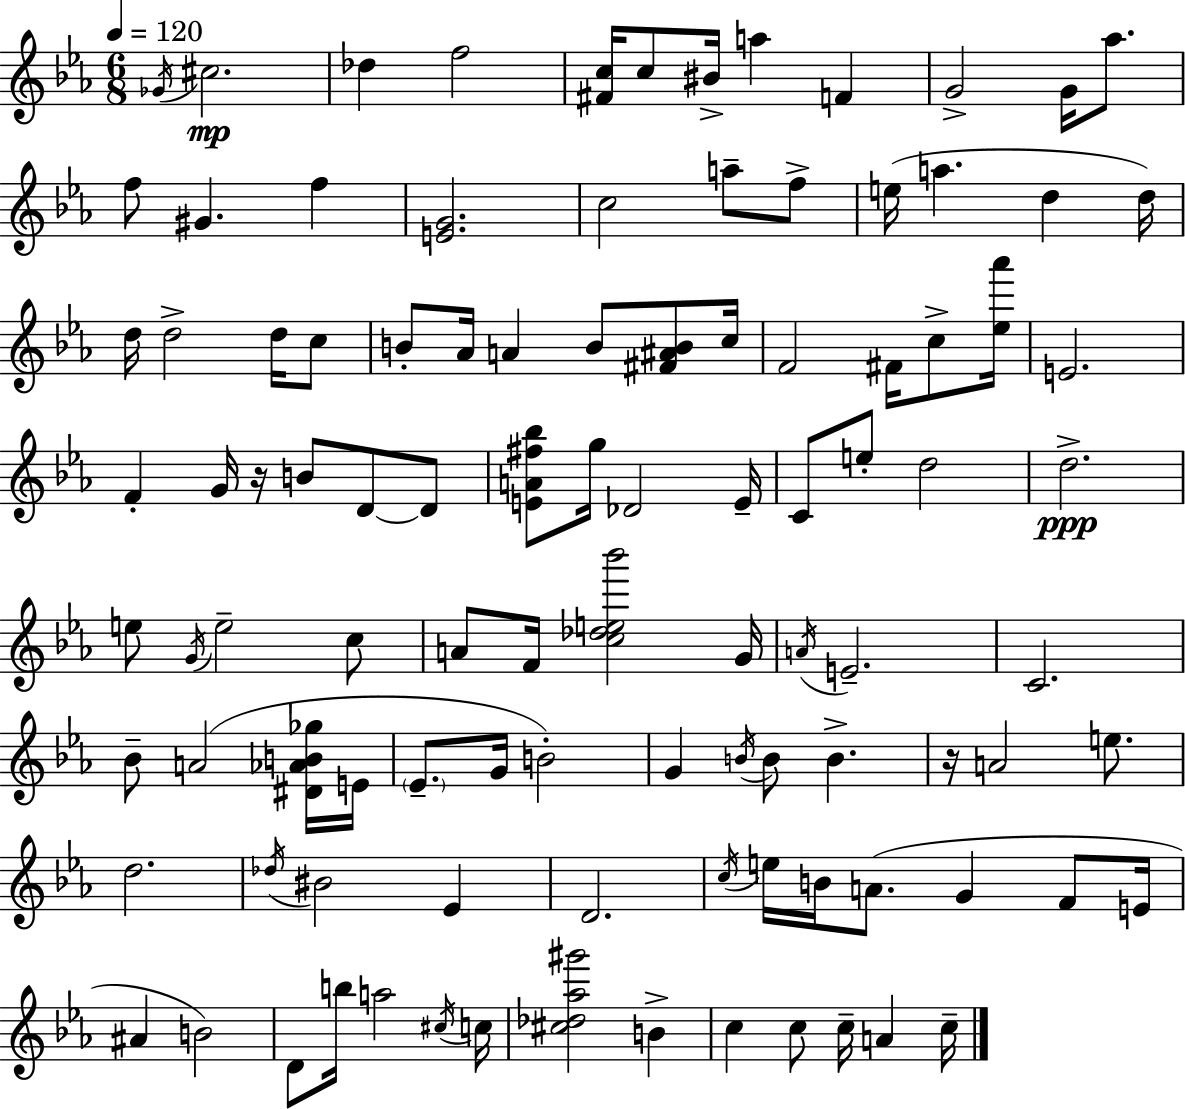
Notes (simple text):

{Gb4/s} C#5/h. Db5/q F5/h [F#4,C5]/s C5/e B#4/s A5/q F4/q G4/h G4/s Ab5/e. F5/e G#4/q. F5/q [E4,G4]/h. C5/h A5/e F5/e E5/s A5/q. D5/q D5/s D5/s D5/h D5/s C5/e B4/e Ab4/s A4/q B4/e [F#4,A#4,B4]/e C5/s F4/h F#4/s C5/e [Eb5,Ab6]/s E4/h. F4/q G4/s R/s B4/e D4/e D4/e [E4,A4,F#5,Bb5]/e G5/s Db4/h E4/s C4/e E5/e D5/h D5/h. E5/e {G4/s} E5/h C5/e A4/e F4/s [C5,Db5,E5,Bb6]/h G4/s {A4/s} E4/h. C4/h. Bb4/e A4/h [D#4,Ab4,B4,Gb5]/s E4/s Eb4/e. G4/s B4/h G4/q {B4/s} B4/e B4/q. R/s A4/h E5/e. D5/h. {Db5/s} B#4/h Eb4/q D4/h. {C5/s} E5/s B4/s A4/e. G4/q F4/e E4/s A#4/q B4/h D4/e B5/s A5/h {C#5/s} C5/s [C#5,Db5,Ab5,G#6]/h B4/q C5/q C5/e C5/s A4/q C5/s